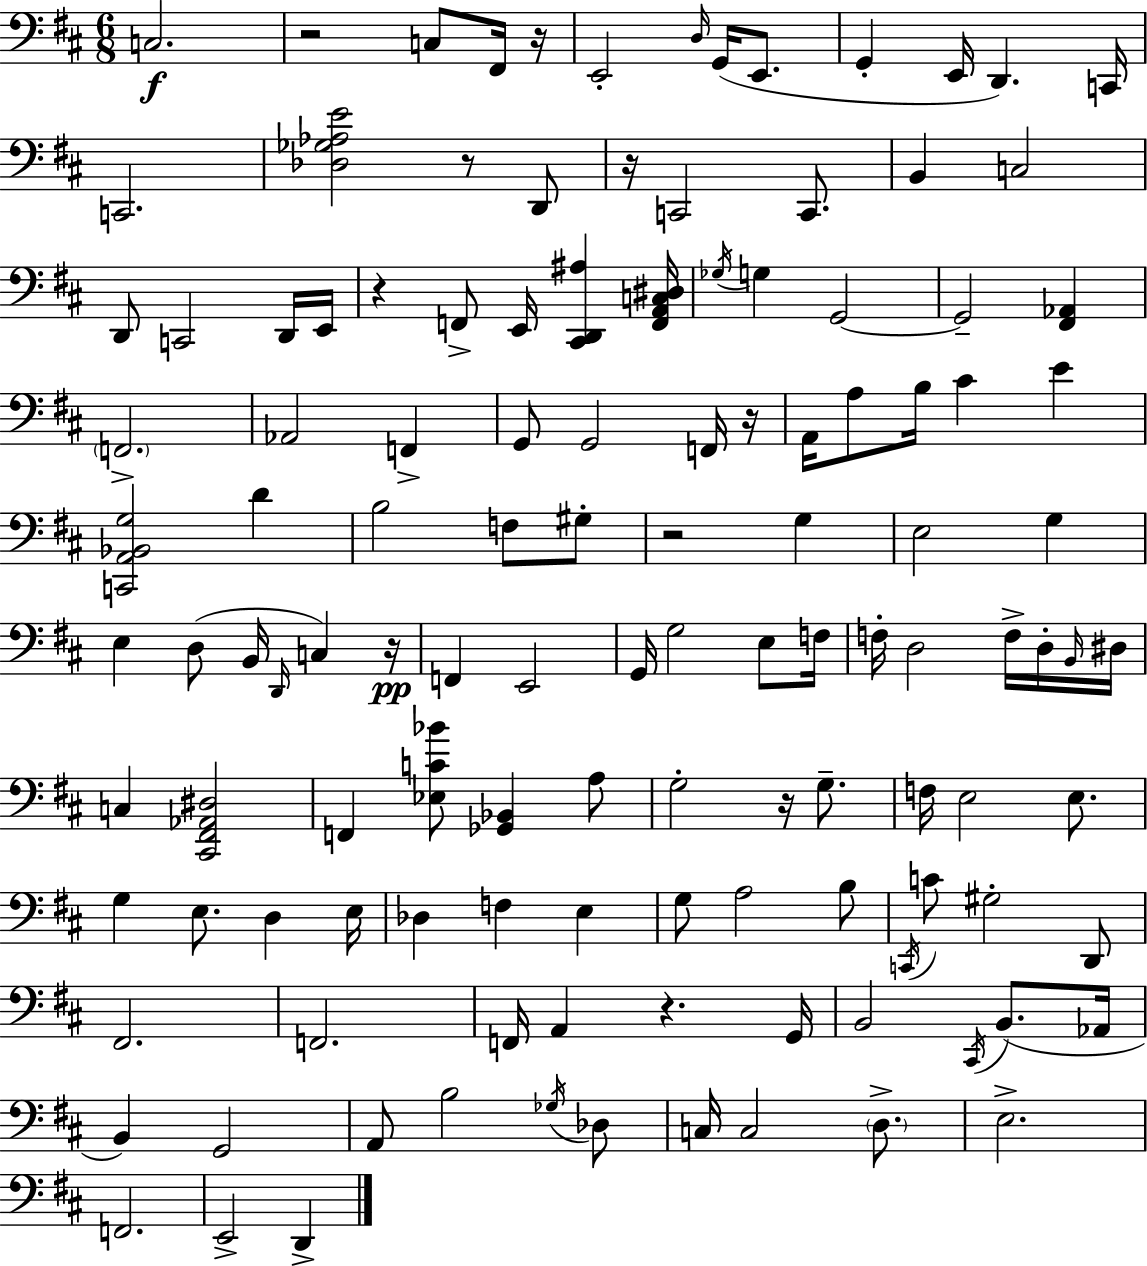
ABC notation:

X:1
T:
M:6/8
L:1/8
K:D clef=bass
!f!=C,6 | z4 =C, F,,/2 z/2 | .E,,4 {D,/2} (G,,/2 E,,3/2 | .G,,2 E,,/2 D,,3) =C,,/2 |
=C,,6 | [_D,_G,_A,E]4 z =D,, | z/2 =C,,4 =C,,3/2 | B,,2 =C,4 |
D,, =C,,4 D,,/2 E,,/2 | z2 !accent!=F,, E,,/2 [C,,D,,^A,]2 [=F,,=A,,=C,^D,]/2 | {/_G,/2} =G,2 =G,,4- | !tenuto!G,,4 [F,,_A,,]2 |
!accent!=F,,6 | _A,,4 !accent!=F,,2 | G,, G,,4 =F,,/2 z/2 | A,,/2 A, B,/2 C2 E2 |
[=C,,A,,_B,,G,]4 D2 | B,4 =F, .^G, | z4 G,2 | E,4 G,2 |
E,2 (D, B,,/2 {D,,/2} =C,2) !pp!z/2 | =F,,2 E,,4 | G,,/2 G,4 E, =F,/2 | .=F,/2 D,4 !accent!=F,/2 .D,/2 {B,,/2} ^D,/2 |
=C,2 [^C,,F,,_A,,^D,]4 | =F,,2 [_E,=C_B] [_G,,_B,,]2 A, | .G,4 z/2 !tenuto!G,3/2 | =F,/2 E,4 E,3/2 |
G,2 E,3/2 D,2 E,/2 | _D,2 =F,2 E,2 | G, A,4 B, | {/=C,,/2} =C .^G,4 D,, |
F,,6 | =F,,6 | =F,,/2 A,,2 z3 G,,/2 | B,,4 {/C,,/2} (B,,3/2 _A,,/2 |
B,,2) G,,4 | A,, B,4 {/_G,/2} _D, | =C,/2 =C,4 !accent!D,3/2 | !accent!E,6 |
=F,,6 | !accent!E,,4 !accent!D,,2 |]